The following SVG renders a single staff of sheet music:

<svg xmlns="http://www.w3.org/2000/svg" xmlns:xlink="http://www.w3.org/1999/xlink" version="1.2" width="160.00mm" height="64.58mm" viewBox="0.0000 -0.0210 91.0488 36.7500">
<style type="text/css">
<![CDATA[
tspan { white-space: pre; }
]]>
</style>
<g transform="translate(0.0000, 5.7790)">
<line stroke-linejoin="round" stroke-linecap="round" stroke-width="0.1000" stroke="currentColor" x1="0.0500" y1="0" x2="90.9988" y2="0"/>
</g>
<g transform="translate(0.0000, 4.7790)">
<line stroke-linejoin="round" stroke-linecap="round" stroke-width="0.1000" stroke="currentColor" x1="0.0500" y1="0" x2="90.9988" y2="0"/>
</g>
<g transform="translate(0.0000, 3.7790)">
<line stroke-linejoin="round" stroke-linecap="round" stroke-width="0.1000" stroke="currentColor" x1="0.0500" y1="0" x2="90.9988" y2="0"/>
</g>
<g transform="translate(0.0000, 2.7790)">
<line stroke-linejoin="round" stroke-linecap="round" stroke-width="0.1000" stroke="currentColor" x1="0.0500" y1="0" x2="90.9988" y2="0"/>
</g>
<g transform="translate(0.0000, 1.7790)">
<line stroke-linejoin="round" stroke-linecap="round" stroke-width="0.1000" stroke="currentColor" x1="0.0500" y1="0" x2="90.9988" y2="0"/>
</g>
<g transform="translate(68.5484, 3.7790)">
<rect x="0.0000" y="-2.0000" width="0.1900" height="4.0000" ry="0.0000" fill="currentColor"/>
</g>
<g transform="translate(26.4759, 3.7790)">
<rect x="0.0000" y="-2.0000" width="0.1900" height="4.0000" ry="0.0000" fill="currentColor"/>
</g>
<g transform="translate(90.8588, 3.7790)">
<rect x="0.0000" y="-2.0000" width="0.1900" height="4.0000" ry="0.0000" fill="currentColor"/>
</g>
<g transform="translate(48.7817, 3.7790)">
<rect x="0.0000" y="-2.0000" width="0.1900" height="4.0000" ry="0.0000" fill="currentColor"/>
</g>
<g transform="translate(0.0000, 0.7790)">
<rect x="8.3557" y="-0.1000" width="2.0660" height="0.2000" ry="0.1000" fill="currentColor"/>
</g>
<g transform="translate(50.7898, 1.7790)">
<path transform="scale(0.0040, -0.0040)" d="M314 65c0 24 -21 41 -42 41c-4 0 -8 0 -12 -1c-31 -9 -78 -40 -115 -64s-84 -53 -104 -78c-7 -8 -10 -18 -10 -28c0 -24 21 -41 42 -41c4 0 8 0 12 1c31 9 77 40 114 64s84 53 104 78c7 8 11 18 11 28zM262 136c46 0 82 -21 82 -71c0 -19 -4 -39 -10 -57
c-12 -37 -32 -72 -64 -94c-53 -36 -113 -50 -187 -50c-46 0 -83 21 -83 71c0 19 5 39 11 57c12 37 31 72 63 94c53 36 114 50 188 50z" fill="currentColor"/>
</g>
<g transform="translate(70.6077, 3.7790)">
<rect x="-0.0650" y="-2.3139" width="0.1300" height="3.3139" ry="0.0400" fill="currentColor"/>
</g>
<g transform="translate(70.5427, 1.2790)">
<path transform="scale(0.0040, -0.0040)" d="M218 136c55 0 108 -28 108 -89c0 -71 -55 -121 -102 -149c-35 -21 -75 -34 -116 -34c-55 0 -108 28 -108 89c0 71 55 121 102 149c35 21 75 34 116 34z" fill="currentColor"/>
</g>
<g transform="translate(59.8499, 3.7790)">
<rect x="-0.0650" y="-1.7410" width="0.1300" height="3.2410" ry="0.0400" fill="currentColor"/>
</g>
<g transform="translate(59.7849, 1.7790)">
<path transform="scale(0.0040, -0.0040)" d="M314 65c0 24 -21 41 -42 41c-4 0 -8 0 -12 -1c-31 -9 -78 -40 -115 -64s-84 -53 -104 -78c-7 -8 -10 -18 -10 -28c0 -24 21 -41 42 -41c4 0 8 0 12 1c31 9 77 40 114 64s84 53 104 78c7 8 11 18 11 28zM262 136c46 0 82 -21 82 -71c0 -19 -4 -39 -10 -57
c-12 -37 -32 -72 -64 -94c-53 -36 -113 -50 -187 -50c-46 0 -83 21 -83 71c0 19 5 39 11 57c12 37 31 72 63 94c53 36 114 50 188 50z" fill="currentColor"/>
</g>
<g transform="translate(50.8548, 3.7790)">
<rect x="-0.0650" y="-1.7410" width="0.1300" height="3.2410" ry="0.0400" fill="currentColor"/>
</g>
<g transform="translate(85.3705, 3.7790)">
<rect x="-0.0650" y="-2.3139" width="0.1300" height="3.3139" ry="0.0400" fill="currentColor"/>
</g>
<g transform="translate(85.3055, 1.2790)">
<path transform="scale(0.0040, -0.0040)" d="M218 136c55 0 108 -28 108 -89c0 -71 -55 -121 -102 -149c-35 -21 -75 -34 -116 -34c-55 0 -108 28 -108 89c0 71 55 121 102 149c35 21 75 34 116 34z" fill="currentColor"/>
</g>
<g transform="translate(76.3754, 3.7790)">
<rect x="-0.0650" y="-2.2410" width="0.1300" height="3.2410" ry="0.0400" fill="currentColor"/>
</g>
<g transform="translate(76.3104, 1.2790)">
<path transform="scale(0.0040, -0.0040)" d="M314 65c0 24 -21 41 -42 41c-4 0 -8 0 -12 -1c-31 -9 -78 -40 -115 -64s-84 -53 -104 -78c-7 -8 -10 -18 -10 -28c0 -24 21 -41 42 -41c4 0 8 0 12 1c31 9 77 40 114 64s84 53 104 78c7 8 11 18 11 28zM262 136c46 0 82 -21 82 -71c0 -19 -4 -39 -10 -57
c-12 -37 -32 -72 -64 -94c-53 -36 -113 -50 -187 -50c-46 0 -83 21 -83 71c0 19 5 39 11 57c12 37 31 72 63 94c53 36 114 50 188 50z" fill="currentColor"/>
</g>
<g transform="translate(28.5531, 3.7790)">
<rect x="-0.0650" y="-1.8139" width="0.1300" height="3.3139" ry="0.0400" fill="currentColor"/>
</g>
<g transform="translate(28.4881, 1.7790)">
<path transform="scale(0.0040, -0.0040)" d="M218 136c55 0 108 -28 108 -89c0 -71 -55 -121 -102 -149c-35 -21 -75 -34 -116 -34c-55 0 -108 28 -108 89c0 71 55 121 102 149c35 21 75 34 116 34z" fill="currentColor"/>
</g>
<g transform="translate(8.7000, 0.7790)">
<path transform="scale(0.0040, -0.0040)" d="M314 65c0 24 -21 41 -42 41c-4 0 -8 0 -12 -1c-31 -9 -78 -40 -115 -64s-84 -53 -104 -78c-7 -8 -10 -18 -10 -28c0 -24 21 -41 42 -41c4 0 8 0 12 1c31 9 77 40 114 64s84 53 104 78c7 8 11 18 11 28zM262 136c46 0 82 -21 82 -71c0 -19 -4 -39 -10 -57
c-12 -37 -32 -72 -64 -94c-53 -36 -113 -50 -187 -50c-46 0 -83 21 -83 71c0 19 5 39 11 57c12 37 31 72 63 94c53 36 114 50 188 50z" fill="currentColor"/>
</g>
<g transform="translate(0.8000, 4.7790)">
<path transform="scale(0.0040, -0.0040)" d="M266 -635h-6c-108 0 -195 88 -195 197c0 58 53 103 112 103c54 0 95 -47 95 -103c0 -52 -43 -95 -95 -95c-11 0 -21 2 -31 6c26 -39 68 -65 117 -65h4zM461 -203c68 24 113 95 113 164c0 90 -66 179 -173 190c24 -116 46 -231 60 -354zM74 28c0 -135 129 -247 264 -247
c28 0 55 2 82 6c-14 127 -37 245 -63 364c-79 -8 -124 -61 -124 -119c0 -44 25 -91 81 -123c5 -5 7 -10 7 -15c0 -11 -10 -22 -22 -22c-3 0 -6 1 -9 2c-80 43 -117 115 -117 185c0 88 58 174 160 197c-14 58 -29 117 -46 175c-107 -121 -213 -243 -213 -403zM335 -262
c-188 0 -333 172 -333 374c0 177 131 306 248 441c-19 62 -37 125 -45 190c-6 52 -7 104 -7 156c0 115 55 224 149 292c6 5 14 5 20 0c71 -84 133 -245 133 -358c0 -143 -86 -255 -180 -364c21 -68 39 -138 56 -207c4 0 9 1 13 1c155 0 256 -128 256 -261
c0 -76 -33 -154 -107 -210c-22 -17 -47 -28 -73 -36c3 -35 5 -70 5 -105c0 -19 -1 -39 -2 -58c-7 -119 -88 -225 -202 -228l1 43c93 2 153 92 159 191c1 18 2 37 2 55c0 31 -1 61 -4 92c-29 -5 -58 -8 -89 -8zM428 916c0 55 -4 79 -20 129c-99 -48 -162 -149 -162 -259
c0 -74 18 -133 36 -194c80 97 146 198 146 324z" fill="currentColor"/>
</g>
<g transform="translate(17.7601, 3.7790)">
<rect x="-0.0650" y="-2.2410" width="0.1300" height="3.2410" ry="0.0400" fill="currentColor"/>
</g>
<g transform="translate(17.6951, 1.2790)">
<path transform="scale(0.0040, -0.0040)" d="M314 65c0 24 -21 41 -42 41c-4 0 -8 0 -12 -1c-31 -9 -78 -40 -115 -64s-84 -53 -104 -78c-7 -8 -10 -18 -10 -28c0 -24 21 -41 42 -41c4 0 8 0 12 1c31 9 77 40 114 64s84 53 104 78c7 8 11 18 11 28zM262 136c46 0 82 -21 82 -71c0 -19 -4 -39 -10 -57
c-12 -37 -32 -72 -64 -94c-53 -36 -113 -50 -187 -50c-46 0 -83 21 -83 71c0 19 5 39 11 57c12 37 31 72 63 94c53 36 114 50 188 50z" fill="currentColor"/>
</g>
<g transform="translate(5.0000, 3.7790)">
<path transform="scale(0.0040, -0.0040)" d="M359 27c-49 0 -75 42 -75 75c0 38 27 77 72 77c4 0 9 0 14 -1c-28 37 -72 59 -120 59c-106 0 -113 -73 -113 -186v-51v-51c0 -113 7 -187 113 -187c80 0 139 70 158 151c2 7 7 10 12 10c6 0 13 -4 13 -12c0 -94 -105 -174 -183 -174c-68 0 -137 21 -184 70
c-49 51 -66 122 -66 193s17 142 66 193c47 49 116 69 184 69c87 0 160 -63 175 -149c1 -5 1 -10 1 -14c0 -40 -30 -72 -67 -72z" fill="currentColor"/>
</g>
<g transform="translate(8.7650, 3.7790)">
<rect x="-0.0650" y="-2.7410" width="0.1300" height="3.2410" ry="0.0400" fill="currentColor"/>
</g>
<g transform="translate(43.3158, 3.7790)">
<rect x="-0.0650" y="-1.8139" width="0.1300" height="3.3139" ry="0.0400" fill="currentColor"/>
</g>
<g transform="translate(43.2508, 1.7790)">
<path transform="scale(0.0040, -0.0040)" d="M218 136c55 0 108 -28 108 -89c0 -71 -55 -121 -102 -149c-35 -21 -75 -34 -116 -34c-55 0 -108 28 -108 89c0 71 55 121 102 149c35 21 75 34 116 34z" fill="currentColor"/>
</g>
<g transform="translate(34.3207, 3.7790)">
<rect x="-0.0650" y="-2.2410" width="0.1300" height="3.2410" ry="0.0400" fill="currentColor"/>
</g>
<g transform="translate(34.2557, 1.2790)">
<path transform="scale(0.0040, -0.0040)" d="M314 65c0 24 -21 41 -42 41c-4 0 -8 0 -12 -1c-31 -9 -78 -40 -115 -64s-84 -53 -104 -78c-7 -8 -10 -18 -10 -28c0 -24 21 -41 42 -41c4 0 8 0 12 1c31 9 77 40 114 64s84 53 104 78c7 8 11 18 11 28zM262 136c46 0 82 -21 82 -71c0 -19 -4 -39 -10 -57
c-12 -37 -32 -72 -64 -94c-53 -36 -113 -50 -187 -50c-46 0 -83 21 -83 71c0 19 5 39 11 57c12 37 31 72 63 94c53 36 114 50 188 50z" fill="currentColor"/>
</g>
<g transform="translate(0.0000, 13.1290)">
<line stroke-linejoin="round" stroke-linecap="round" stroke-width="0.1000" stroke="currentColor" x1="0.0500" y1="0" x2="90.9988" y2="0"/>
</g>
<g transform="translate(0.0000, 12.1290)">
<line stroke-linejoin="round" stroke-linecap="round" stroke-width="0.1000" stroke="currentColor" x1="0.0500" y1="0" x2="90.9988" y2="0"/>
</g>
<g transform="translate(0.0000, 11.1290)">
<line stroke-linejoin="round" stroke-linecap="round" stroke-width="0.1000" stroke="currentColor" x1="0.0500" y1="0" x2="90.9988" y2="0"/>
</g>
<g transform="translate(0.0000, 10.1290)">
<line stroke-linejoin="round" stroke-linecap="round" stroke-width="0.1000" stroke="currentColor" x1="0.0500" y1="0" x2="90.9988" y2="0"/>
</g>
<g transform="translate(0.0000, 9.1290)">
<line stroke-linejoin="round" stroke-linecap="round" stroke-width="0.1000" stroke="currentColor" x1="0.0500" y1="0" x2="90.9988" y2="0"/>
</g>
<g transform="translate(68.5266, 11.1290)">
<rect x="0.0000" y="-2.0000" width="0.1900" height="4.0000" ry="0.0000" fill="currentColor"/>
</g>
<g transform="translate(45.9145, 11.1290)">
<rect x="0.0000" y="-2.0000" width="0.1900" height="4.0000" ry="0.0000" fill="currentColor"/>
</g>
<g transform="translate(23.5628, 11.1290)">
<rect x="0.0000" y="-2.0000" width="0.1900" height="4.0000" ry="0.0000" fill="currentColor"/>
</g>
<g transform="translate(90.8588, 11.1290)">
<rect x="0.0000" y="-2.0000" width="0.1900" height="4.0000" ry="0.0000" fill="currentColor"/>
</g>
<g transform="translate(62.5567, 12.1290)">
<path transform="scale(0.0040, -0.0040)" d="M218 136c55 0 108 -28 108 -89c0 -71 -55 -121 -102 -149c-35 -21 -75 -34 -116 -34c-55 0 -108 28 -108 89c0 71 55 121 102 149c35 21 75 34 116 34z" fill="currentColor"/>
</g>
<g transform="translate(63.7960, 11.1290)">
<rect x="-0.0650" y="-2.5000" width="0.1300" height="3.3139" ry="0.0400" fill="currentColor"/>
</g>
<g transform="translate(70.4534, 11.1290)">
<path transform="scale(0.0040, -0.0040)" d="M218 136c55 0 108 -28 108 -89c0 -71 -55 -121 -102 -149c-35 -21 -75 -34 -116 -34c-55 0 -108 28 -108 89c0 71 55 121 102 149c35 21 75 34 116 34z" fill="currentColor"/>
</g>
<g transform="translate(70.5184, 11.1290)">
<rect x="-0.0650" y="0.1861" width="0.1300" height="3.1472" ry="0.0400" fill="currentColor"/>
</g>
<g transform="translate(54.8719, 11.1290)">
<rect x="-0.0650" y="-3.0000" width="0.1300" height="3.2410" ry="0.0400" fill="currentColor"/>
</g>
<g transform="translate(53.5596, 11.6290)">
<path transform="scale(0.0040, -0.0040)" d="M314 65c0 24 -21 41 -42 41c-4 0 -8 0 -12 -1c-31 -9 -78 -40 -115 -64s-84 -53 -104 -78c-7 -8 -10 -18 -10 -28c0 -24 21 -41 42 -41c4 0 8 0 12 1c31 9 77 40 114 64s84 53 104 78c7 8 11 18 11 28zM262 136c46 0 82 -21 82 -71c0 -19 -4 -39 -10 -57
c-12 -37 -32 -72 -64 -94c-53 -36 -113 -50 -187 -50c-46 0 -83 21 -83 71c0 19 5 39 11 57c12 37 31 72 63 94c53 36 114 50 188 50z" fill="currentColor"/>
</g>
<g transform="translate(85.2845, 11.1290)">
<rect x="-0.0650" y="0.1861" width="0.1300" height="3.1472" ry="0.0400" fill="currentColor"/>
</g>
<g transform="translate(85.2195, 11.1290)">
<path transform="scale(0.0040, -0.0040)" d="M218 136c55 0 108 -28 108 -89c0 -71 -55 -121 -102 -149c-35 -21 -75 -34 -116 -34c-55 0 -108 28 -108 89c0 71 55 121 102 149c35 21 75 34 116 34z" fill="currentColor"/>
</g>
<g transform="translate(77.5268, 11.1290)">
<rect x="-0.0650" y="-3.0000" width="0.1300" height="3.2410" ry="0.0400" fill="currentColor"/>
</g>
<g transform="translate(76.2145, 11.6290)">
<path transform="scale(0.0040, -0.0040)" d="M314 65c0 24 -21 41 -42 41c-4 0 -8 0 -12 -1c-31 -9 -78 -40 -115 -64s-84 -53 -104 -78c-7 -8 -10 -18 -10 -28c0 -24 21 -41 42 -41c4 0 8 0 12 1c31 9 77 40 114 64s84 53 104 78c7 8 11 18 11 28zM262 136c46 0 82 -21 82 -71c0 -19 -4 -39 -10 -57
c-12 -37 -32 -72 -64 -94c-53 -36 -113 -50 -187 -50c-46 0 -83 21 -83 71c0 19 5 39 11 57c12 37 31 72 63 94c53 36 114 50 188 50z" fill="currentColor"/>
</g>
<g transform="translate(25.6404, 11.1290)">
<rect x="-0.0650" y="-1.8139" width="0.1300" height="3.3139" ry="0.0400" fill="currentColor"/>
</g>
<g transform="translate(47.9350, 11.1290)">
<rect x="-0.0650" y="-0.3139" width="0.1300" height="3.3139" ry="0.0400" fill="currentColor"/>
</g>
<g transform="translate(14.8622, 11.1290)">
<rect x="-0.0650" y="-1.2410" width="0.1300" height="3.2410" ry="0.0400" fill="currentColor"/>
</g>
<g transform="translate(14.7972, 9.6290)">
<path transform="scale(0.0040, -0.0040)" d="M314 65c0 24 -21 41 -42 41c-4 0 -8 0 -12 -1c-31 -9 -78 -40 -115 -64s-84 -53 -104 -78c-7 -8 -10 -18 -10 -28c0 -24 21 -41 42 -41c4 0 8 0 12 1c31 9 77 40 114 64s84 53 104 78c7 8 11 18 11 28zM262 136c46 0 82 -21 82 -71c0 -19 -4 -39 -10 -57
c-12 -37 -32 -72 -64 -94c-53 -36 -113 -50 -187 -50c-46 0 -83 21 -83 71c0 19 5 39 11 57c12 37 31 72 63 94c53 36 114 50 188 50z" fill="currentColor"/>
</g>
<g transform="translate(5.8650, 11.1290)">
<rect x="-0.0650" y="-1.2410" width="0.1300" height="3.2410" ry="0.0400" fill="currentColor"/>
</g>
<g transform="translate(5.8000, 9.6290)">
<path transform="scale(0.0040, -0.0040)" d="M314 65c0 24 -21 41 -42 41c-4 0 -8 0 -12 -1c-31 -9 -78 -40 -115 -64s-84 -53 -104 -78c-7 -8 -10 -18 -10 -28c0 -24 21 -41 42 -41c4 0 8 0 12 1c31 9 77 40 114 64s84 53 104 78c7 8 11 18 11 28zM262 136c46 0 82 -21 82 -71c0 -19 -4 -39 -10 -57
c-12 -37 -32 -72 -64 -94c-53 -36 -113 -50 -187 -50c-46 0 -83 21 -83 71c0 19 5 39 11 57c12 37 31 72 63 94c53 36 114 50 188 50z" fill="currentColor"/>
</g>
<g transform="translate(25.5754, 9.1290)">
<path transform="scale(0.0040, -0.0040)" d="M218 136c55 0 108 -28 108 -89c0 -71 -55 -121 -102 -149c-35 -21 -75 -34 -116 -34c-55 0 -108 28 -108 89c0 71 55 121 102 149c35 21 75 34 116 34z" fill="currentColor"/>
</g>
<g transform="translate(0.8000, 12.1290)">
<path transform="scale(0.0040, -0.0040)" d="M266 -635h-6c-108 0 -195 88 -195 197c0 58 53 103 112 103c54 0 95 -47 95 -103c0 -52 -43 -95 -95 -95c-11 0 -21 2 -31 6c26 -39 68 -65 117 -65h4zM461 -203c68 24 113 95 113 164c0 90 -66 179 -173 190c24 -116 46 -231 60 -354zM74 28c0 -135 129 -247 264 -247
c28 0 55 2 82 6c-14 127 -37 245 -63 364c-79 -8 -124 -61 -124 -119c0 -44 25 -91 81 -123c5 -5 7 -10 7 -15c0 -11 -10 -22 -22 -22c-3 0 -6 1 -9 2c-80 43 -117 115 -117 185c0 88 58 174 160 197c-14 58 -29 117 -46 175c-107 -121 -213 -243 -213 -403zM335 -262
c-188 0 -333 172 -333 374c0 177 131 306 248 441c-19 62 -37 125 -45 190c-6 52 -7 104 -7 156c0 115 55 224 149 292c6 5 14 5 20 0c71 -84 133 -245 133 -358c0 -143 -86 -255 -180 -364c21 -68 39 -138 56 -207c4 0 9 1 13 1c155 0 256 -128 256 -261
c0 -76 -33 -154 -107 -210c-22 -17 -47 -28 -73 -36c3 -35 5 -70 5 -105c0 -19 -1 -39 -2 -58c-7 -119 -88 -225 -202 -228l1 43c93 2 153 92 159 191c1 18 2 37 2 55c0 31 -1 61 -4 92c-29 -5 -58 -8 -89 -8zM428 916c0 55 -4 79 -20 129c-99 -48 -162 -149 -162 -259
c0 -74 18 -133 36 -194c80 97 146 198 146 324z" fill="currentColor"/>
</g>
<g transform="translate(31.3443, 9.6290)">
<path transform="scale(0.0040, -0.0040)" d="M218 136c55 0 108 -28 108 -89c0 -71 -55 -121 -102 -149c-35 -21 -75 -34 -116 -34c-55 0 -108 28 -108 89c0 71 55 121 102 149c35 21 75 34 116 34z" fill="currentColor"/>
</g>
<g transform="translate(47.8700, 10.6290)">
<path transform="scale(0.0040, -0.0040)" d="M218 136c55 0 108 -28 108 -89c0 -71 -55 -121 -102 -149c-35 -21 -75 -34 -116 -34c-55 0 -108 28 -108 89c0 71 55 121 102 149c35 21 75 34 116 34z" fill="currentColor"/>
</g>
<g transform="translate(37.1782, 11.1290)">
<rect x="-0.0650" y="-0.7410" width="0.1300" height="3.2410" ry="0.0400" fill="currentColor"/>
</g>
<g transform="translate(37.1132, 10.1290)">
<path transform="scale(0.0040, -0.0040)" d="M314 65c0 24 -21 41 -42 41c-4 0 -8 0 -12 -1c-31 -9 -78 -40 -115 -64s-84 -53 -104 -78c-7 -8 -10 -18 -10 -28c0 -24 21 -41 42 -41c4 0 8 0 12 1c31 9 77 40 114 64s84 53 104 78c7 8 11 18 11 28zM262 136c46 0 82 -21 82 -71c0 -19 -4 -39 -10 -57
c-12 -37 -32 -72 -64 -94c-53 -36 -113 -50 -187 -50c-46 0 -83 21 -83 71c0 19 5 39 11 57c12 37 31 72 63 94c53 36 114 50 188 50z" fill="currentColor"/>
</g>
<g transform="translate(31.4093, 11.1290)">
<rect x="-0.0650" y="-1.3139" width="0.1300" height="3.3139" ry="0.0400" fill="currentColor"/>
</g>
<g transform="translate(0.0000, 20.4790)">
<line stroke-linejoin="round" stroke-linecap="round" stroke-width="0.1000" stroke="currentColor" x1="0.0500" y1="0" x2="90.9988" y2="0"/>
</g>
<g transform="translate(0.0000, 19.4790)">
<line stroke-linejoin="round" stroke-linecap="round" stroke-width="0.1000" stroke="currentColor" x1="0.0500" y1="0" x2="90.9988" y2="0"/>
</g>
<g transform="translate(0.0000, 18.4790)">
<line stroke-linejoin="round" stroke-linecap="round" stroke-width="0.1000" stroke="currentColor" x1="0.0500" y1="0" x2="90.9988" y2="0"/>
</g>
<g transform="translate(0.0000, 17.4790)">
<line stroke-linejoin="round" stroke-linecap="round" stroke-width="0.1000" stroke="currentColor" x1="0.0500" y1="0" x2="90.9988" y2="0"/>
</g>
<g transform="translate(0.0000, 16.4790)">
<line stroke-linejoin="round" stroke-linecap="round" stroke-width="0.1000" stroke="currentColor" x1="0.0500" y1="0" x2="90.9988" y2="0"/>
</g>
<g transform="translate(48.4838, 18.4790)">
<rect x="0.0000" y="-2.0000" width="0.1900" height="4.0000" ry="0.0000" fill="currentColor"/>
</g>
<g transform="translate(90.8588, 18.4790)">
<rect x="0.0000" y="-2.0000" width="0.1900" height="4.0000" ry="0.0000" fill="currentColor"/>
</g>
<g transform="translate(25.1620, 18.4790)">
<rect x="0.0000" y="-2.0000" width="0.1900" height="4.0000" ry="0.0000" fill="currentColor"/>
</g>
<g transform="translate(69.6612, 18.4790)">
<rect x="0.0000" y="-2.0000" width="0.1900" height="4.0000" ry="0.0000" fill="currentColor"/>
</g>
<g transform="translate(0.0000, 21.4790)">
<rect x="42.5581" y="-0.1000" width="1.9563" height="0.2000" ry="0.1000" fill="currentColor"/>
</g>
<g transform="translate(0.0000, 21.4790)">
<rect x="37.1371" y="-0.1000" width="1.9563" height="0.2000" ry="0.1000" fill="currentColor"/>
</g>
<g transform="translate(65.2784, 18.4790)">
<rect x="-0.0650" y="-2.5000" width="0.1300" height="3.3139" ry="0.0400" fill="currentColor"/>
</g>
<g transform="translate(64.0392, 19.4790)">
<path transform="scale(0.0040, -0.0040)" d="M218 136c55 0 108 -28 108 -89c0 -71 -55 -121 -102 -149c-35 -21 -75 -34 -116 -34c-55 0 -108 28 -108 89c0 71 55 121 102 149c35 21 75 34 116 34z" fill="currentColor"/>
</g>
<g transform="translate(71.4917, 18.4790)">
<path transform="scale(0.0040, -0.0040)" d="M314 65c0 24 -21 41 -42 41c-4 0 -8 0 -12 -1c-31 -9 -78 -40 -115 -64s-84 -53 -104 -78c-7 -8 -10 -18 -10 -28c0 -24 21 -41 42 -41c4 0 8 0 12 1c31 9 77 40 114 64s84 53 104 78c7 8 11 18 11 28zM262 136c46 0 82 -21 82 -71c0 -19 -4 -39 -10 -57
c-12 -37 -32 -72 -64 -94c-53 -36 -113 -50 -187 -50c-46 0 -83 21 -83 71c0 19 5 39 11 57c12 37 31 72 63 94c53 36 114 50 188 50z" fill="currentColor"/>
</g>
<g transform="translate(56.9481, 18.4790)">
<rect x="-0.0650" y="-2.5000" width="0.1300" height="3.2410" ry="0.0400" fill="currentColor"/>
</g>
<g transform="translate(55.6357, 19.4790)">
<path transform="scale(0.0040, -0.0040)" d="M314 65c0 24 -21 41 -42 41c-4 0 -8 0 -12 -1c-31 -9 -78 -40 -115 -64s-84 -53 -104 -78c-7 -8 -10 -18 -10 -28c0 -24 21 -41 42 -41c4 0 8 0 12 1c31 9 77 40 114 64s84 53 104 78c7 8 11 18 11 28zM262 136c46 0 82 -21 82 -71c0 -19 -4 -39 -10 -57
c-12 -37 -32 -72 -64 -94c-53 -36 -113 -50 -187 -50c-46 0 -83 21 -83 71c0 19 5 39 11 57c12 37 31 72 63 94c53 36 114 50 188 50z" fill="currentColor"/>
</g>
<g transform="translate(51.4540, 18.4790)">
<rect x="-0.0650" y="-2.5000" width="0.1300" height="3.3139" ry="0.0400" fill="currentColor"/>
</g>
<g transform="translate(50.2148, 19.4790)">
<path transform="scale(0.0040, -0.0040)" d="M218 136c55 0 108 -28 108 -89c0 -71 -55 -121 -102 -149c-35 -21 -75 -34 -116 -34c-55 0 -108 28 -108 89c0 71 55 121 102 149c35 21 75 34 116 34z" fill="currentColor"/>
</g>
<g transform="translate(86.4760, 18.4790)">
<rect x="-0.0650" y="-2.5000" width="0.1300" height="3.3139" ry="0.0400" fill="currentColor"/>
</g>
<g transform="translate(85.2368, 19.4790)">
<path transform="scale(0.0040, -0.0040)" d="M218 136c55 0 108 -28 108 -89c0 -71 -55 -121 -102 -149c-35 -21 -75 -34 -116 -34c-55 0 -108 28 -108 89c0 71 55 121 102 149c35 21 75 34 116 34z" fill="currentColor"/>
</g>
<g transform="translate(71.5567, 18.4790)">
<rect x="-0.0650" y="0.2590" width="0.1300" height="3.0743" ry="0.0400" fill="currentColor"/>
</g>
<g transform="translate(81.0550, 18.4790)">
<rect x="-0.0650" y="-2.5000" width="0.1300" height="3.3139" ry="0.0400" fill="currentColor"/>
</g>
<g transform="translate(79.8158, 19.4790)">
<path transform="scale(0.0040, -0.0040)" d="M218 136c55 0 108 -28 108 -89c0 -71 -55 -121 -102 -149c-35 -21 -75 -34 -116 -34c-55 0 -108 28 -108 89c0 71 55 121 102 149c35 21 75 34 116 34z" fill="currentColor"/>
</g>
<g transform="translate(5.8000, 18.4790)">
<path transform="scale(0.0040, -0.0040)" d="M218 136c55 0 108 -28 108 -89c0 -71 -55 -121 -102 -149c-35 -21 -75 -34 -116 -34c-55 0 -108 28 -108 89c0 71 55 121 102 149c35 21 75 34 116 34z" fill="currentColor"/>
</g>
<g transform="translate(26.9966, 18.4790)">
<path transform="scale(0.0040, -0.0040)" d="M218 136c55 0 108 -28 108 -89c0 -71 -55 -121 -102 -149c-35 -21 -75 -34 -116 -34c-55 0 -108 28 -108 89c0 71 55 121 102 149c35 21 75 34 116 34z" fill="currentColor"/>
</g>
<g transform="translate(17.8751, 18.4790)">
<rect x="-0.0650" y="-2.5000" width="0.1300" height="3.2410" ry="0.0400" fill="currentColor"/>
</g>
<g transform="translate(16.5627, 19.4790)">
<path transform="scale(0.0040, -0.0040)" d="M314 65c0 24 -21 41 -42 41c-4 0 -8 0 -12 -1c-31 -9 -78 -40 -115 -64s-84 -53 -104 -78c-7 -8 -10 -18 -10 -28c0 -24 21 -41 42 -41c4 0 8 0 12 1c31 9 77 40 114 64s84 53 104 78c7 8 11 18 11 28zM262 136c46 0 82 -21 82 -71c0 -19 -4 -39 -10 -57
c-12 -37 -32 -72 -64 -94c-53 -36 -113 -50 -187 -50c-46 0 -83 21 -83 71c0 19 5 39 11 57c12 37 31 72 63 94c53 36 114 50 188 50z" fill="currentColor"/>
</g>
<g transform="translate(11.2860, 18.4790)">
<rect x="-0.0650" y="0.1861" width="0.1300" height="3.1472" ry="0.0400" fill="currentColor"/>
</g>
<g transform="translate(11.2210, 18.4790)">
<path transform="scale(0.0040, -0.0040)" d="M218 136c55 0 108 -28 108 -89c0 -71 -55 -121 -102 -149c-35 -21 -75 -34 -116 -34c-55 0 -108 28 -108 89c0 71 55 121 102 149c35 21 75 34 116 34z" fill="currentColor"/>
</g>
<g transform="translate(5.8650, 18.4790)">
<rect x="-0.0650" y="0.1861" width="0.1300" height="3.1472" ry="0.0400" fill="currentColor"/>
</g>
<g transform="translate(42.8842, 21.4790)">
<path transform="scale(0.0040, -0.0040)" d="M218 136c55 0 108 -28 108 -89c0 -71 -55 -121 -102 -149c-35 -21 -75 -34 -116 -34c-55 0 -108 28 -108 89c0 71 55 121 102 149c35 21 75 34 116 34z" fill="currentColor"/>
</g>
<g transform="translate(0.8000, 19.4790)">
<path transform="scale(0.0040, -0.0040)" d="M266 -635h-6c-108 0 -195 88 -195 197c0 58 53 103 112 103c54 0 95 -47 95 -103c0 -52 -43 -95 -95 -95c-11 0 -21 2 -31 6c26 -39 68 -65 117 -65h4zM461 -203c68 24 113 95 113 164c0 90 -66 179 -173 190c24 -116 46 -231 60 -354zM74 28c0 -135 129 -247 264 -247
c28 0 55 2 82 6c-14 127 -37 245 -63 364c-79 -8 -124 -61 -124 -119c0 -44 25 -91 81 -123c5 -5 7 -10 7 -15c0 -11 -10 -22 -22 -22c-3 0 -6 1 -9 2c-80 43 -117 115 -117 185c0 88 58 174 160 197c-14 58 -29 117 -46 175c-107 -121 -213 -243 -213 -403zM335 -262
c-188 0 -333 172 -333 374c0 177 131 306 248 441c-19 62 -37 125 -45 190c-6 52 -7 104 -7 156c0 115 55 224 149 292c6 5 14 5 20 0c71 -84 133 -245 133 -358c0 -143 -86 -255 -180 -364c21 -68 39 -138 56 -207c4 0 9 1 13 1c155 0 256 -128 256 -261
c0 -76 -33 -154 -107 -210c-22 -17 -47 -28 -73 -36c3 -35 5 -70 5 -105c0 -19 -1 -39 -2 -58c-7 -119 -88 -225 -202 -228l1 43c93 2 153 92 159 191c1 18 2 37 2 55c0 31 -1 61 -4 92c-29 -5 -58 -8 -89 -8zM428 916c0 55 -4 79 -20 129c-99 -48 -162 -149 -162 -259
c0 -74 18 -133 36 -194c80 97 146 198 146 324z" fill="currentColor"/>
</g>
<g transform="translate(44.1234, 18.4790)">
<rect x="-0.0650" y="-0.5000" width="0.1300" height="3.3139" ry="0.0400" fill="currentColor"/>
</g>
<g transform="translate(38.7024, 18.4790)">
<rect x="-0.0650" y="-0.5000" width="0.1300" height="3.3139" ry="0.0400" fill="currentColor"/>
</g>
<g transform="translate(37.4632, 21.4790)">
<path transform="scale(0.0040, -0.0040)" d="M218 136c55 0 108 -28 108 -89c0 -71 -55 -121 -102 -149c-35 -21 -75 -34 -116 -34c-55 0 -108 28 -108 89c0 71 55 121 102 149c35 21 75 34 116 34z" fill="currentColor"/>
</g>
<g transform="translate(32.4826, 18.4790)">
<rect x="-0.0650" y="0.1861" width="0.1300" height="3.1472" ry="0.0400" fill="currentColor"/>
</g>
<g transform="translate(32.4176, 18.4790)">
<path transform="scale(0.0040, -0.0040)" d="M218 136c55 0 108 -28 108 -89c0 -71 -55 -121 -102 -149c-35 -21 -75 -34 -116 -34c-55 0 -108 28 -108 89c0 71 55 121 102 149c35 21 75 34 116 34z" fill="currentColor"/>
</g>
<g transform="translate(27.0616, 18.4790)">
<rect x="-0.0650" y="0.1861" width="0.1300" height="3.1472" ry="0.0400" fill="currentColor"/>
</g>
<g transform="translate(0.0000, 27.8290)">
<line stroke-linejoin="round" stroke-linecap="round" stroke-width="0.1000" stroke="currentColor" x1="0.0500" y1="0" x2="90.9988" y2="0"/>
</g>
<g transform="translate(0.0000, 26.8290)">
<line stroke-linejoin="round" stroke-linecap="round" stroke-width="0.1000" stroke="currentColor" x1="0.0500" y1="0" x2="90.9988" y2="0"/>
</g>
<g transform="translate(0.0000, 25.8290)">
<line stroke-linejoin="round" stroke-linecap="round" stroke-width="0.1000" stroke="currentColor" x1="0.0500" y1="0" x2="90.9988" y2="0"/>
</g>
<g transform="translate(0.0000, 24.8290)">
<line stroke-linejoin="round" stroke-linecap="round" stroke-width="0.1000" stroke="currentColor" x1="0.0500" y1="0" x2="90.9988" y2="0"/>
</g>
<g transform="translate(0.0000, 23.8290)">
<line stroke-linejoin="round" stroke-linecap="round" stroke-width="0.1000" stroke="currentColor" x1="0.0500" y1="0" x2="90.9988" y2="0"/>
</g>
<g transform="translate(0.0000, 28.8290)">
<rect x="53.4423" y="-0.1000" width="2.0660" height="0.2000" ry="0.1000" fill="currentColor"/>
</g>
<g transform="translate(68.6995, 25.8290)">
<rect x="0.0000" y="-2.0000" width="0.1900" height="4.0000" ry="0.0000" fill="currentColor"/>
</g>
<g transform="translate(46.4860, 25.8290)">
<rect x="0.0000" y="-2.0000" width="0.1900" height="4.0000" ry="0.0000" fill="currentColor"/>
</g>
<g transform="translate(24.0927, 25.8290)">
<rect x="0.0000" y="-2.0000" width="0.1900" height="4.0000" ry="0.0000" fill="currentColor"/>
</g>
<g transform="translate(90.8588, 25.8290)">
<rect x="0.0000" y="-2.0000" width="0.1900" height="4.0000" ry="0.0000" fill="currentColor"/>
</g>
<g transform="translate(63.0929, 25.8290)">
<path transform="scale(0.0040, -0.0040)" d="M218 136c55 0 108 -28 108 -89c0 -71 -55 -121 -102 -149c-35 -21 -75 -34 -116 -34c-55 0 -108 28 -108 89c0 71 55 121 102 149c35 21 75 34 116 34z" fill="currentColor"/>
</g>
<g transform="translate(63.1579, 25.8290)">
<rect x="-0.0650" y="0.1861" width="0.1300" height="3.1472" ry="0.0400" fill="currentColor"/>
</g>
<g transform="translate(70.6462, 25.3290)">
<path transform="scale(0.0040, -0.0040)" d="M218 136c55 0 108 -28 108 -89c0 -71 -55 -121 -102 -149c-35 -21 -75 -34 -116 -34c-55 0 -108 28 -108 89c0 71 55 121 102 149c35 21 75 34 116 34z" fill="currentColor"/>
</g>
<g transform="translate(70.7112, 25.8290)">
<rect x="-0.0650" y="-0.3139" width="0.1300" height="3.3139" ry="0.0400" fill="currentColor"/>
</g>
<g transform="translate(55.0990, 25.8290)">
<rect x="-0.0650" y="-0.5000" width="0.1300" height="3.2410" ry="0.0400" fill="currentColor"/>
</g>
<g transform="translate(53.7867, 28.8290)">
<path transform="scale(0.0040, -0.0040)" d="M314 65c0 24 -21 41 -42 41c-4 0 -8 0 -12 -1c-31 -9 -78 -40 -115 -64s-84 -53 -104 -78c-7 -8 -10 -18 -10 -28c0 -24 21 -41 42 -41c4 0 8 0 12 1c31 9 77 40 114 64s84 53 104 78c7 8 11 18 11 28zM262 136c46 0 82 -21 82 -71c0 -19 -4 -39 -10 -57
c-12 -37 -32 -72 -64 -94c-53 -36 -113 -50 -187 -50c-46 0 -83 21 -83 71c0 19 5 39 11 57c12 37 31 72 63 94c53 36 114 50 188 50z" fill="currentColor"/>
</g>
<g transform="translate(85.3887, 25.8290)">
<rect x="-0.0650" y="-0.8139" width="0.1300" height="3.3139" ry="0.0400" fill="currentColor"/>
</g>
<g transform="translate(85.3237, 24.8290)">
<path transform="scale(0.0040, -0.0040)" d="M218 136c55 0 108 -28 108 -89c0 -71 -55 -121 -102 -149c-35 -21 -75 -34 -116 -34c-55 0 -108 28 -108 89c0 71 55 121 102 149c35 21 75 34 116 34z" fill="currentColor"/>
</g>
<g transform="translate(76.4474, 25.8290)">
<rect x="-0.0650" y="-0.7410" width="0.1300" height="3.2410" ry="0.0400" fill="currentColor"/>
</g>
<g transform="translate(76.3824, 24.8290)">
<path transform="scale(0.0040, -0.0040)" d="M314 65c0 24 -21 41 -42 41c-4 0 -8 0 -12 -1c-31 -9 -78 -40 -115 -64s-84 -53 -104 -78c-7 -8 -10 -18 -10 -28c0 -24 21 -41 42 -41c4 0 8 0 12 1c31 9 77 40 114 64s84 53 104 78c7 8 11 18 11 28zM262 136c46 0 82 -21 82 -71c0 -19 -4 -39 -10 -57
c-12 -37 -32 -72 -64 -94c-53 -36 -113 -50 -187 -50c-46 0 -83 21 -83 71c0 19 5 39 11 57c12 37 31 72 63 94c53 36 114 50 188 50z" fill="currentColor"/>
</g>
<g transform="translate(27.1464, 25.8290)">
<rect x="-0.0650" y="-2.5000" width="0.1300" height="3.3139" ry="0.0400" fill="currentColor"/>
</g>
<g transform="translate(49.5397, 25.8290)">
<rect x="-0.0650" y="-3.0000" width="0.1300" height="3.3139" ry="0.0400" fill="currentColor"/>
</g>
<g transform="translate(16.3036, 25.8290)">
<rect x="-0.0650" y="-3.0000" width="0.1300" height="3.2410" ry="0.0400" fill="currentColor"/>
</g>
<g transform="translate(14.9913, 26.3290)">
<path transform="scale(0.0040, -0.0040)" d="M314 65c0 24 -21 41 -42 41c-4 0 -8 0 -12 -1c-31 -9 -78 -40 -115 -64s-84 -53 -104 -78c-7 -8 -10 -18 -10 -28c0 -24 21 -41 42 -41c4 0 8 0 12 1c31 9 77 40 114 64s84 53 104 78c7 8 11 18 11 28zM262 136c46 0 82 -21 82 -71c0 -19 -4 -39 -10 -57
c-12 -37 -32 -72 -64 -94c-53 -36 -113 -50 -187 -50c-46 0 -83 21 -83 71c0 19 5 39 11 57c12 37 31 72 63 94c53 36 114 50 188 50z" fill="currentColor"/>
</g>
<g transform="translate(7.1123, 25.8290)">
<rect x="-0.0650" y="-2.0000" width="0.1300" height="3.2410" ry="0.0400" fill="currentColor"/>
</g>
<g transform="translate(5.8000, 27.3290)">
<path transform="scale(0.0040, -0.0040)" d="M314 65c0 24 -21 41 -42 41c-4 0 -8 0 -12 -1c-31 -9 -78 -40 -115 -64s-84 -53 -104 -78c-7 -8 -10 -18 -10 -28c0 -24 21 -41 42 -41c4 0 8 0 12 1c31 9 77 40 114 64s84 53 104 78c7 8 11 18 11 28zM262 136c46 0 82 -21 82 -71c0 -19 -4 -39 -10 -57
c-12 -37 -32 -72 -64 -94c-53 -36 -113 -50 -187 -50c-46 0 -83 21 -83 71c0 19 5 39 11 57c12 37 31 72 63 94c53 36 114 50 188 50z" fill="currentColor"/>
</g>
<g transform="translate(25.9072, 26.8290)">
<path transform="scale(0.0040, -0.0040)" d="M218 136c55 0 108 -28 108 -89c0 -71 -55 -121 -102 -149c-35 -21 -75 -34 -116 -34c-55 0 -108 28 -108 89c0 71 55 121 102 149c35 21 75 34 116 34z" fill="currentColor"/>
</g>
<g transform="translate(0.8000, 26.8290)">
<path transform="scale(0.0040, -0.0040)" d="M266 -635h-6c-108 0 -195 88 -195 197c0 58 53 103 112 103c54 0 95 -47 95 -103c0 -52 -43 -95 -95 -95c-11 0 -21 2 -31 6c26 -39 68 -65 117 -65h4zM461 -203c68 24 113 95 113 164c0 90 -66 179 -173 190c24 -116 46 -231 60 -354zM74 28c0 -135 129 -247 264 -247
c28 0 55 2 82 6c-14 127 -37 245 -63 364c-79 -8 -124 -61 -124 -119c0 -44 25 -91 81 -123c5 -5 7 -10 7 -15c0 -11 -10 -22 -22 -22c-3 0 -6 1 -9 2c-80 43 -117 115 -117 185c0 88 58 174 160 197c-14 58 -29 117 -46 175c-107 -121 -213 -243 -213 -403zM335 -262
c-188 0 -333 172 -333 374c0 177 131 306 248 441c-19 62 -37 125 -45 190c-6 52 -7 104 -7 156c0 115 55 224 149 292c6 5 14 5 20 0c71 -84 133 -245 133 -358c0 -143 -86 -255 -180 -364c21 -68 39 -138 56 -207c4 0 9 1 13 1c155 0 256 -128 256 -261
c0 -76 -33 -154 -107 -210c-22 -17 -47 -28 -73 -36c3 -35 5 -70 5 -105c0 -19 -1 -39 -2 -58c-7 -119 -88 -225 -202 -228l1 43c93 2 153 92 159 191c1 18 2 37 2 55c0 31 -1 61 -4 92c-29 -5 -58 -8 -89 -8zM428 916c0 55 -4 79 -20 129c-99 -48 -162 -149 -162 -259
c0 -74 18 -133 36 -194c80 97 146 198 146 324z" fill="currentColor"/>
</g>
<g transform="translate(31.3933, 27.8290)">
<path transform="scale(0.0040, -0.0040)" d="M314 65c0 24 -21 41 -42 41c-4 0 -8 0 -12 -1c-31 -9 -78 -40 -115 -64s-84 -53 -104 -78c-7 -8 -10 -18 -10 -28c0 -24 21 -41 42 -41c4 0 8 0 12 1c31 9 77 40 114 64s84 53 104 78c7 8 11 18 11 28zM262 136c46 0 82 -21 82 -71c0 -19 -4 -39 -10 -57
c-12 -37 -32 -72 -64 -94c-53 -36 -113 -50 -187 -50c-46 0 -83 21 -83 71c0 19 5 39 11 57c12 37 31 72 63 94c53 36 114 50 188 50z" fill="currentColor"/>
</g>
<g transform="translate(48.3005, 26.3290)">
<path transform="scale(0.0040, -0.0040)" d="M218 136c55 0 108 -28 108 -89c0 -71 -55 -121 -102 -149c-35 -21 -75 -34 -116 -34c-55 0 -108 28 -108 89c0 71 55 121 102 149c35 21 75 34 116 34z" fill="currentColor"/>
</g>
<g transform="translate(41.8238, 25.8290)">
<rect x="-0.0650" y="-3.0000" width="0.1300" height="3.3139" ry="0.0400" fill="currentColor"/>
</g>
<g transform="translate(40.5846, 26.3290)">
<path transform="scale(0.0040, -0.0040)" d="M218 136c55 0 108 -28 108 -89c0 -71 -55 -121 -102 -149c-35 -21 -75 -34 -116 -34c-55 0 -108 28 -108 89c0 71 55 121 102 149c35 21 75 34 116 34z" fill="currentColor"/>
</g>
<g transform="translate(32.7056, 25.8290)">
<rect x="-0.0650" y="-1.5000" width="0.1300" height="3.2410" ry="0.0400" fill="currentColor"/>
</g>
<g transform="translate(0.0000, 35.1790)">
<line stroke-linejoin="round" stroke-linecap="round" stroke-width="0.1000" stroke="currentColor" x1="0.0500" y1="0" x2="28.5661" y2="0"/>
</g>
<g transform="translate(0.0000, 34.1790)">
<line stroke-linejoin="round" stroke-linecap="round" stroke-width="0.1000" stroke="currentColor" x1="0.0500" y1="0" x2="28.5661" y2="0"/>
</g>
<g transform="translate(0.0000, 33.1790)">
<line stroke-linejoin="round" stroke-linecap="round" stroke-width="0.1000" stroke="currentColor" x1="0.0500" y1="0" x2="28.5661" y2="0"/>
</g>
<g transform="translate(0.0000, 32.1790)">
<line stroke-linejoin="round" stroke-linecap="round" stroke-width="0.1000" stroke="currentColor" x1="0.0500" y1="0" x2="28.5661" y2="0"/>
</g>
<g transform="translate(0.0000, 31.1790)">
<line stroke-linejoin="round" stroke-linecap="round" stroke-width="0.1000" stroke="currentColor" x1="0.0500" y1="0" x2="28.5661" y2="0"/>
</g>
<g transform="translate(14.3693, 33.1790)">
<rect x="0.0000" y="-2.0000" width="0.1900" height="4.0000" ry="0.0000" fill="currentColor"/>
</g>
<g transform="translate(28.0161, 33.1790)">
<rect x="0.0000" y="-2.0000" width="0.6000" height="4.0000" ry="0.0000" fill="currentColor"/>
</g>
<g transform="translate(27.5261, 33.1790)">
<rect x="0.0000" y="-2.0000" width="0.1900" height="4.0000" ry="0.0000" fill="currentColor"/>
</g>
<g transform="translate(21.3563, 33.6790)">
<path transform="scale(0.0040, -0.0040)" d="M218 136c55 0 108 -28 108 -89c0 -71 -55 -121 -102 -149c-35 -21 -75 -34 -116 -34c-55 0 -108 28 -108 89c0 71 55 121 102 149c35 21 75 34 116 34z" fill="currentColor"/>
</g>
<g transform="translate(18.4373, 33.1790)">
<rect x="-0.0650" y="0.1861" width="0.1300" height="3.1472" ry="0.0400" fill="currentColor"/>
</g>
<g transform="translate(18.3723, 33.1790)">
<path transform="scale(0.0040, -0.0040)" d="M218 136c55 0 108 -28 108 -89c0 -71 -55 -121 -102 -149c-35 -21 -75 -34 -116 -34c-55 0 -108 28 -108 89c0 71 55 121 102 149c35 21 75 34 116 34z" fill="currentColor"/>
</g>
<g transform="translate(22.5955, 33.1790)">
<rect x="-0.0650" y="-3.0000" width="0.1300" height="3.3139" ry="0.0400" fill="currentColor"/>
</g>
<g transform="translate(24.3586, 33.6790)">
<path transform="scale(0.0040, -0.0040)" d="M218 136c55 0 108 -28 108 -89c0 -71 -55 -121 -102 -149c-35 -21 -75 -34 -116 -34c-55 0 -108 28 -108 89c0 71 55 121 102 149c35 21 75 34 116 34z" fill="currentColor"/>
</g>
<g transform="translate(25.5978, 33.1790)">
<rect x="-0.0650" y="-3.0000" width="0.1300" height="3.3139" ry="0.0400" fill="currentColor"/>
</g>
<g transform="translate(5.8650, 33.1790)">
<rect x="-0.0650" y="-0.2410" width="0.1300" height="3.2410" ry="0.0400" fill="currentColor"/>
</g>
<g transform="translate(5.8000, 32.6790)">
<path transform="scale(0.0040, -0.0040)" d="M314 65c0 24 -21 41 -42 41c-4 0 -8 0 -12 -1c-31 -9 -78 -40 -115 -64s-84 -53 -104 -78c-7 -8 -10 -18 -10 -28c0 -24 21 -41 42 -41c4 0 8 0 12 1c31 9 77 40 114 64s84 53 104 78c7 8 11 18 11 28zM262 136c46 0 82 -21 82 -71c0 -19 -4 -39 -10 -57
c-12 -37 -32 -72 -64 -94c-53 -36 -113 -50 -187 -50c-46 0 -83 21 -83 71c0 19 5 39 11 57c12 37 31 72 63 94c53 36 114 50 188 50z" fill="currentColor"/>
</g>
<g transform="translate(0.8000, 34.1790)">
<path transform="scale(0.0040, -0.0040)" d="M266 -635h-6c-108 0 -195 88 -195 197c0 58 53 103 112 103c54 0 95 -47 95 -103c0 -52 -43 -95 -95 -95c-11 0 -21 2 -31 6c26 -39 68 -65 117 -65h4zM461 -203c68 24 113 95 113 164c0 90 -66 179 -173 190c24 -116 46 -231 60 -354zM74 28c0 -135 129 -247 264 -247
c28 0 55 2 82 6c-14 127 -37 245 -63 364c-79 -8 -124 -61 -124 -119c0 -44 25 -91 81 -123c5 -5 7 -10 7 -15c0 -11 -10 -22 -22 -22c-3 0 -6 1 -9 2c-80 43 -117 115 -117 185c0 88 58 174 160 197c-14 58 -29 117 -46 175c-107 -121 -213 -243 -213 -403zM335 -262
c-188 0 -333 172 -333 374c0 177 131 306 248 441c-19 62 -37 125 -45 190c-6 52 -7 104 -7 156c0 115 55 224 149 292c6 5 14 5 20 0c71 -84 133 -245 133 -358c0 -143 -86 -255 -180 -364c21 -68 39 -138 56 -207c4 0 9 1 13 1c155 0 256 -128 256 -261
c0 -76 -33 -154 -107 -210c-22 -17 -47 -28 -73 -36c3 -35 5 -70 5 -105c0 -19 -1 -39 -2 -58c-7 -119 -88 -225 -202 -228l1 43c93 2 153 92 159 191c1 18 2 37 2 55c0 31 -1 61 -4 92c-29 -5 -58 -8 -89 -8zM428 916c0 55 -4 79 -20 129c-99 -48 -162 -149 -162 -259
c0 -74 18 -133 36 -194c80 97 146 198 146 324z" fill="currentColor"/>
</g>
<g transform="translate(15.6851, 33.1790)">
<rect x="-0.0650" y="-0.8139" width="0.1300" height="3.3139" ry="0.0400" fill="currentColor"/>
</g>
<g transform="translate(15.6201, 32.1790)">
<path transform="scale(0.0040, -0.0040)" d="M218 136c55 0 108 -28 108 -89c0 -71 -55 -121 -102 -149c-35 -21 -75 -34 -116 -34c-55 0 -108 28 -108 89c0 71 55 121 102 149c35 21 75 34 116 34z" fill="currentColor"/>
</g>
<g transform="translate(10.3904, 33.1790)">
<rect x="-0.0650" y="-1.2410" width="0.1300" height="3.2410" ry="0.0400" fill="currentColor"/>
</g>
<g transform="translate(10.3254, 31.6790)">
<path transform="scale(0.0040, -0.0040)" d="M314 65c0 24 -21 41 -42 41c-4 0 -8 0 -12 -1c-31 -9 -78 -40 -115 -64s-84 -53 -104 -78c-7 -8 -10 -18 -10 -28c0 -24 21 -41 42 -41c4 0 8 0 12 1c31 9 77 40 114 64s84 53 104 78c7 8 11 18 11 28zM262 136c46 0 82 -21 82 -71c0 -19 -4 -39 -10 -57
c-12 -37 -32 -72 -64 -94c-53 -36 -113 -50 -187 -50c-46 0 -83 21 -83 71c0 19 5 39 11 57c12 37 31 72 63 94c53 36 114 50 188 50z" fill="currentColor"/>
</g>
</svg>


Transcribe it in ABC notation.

X:1
T:
M:C
L:1/8
K:C
a4 g4 | f2 g4 f2 | f4 f4 | g2 g4 g2 |
e4 e4 | f2 e2 d4 | c2 A4 G2 | B2 A4 B2 |
B2 B2 G4 | B2 B2 C2 C2 | G2 G4 G2 | B4 G2 G2 |
F4 A4 | G2 E4 A2 | A2 C4 B2 | c2 d4 d2 |
c4 e4 | d2 B2 A2 A2 |]